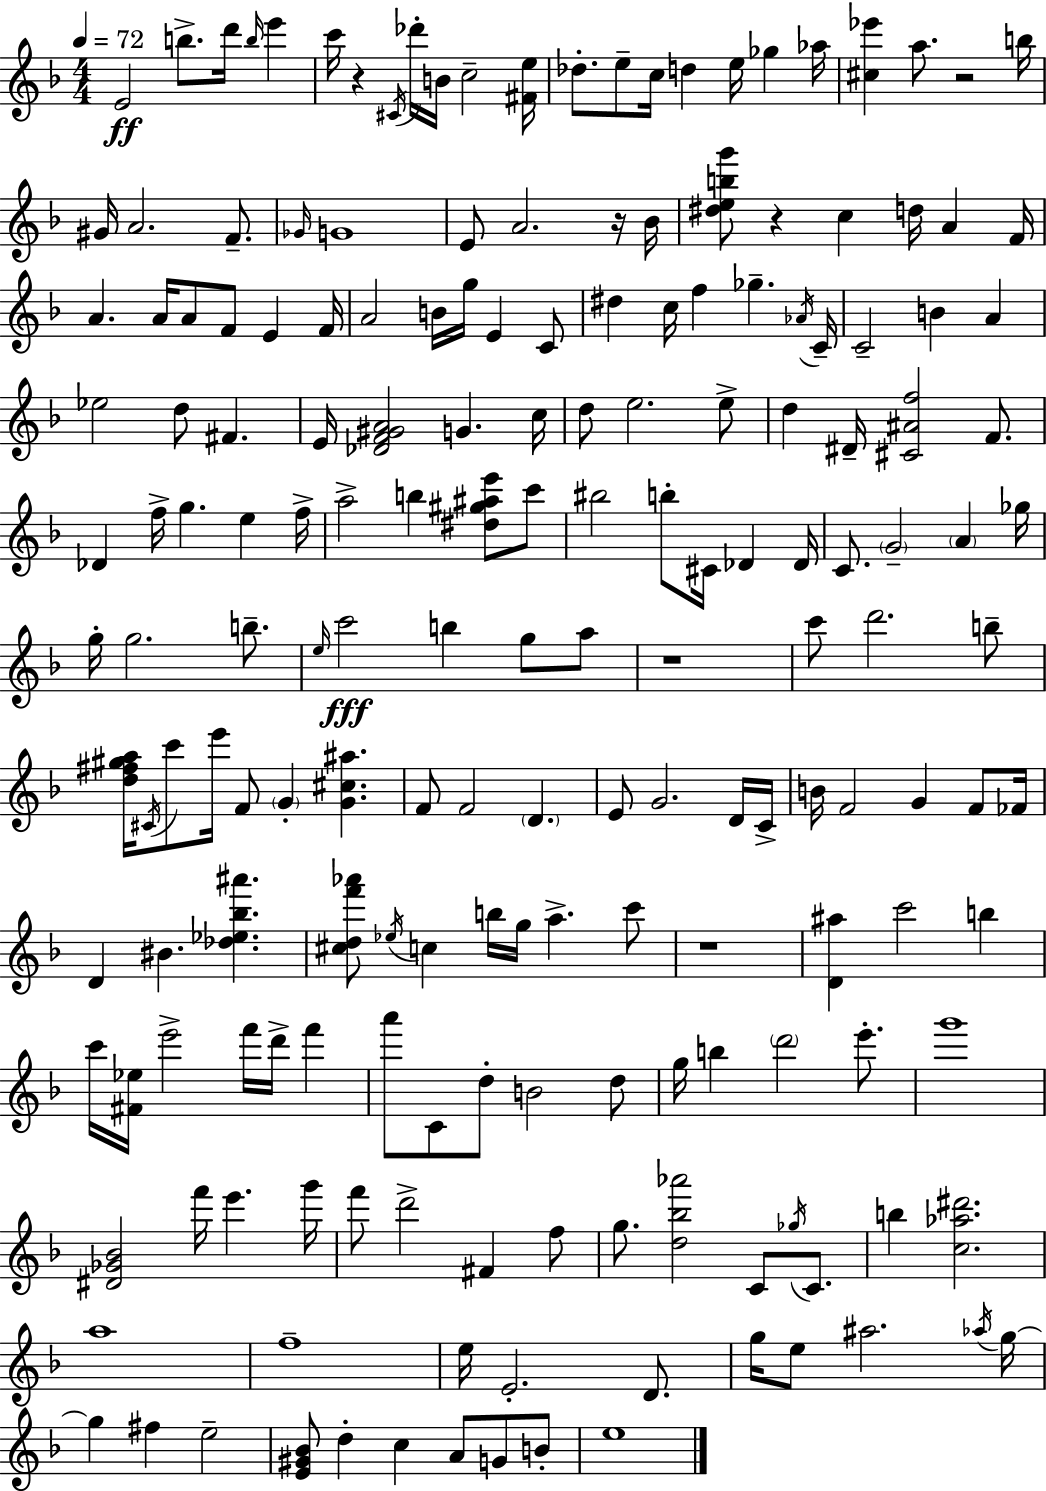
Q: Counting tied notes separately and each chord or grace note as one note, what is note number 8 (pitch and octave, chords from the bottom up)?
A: Db6